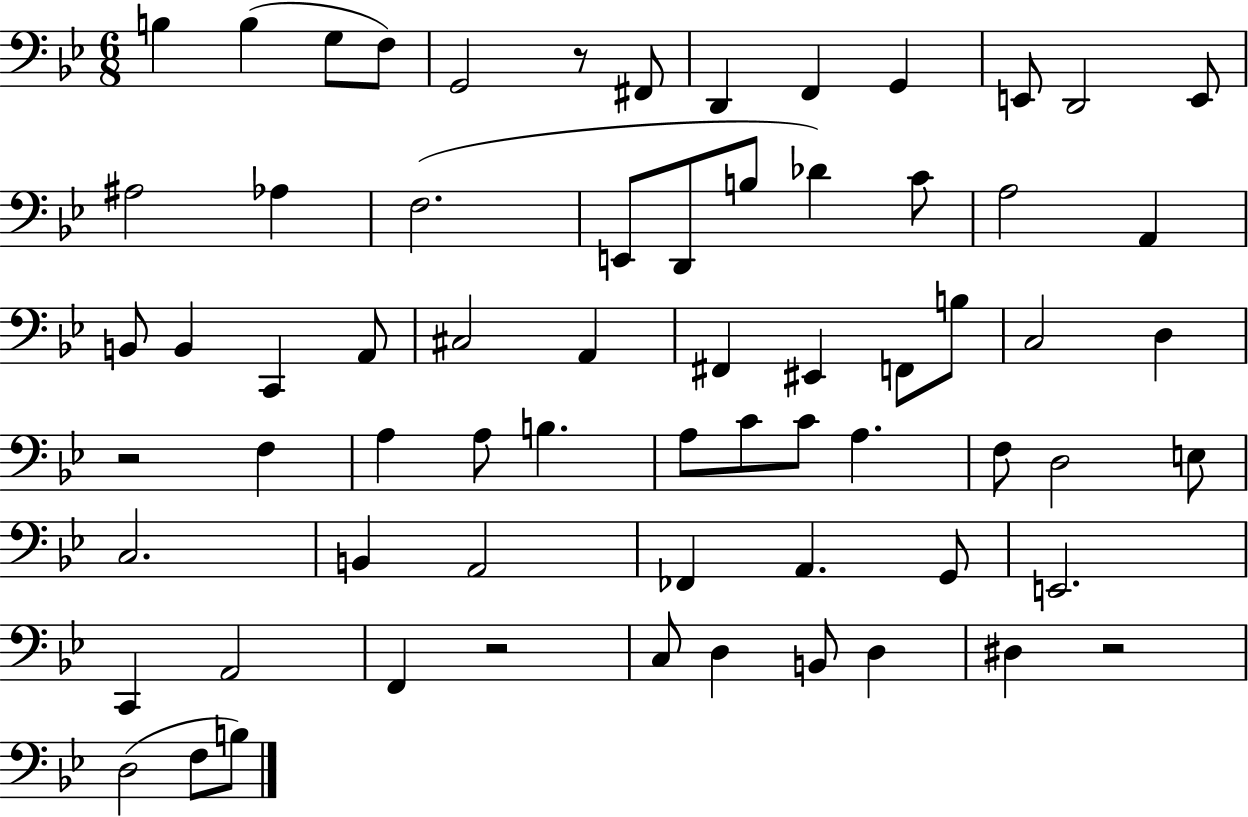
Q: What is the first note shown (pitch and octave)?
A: B3